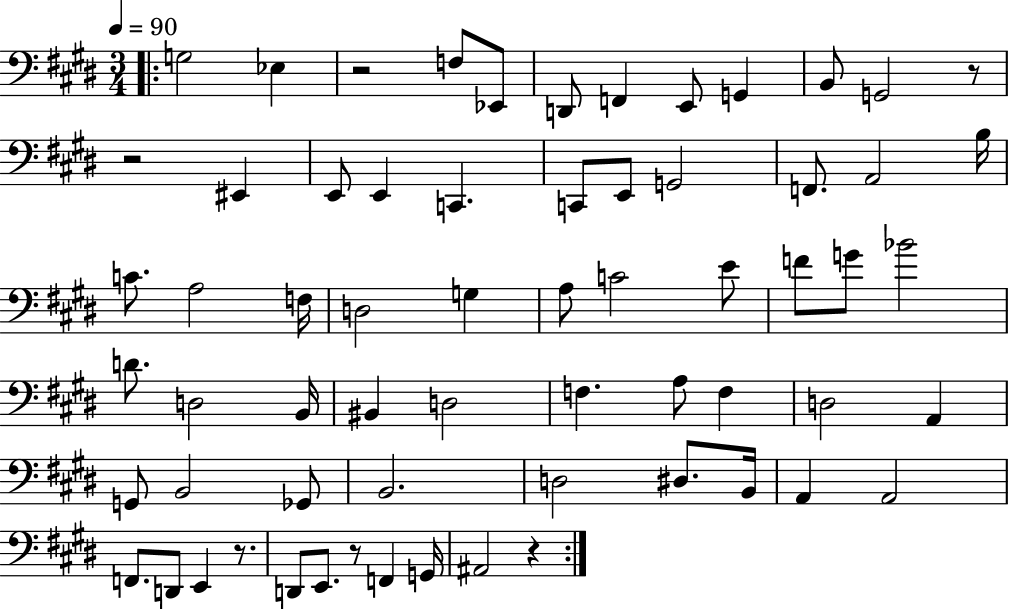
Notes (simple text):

G3/h Eb3/q R/h F3/e Eb2/e D2/e F2/q E2/e G2/q B2/e G2/h R/e R/h E#2/q E2/e E2/q C2/q. C2/e E2/e G2/h F2/e. A2/h B3/s C4/e. A3/h F3/s D3/h G3/q A3/e C4/h E4/e F4/e G4/e Bb4/h D4/e. D3/h B2/s B#2/q D3/h F3/q. A3/e F3/q D3/h A2/q G2/e B2/h Gb2/e B2/h. D3/h D#3/e. B2/s A2/q A2/h F2/e. D2/e E2/q R/e. D2/e E2/e. R/e F2/q G2/s A#2/h R/q